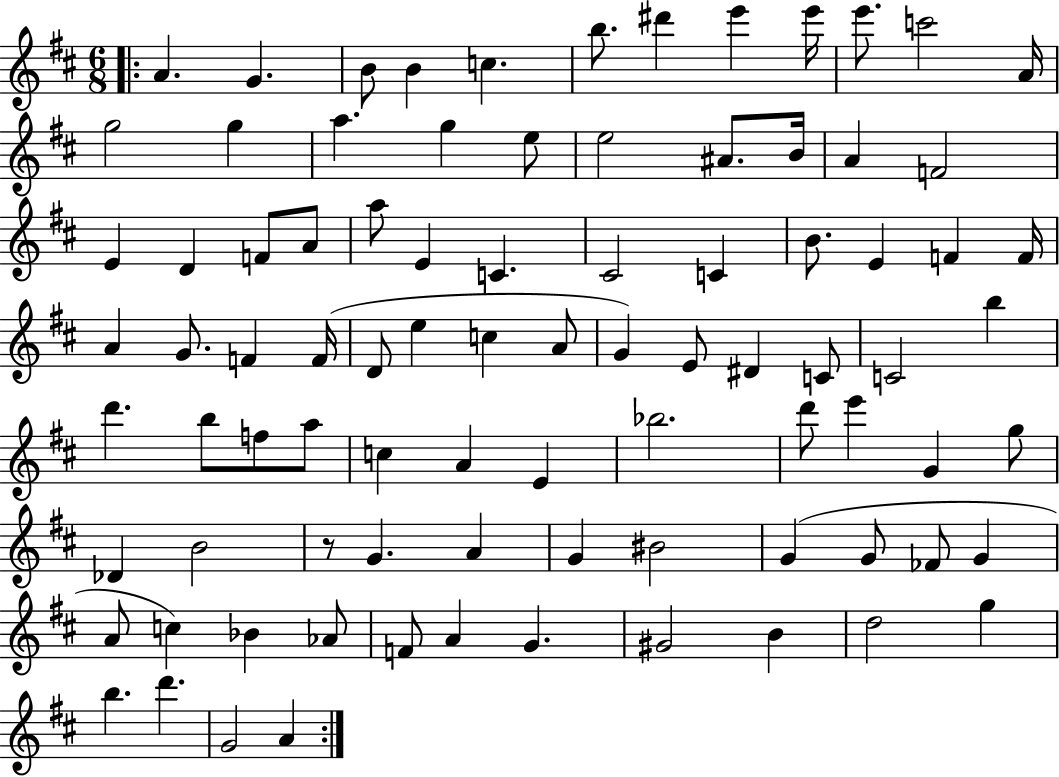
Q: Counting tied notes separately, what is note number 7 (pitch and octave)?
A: D#6